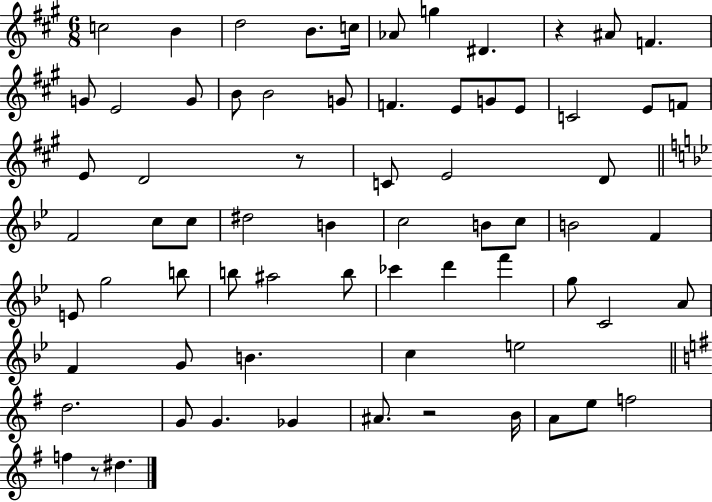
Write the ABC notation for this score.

X:1
T:
M:6/8
L:1/8
K:A
=c4 B2 | d4 B3/2 =c/2 | _A =g2 ^D3 | z2 ^A =F3 |
=G E4 =G | B B4 =G | =F3 E =G E | =C4 E =F |
E D4 z | =C E4 D ||
K:Gm
F4 c c | ^d4 =B2 | c4 =B c | =B4 F2 |
=E g4 =b | =b ^a4 =b | _c'2 d'2 f'2 | g C4 A |
F2 G =B3 | c2 =e4 ||
K:G
d6 | G G3 _G2 | ^A3/2 z4 B/2 | A e =f4 |
=f2 z ^d3 |]